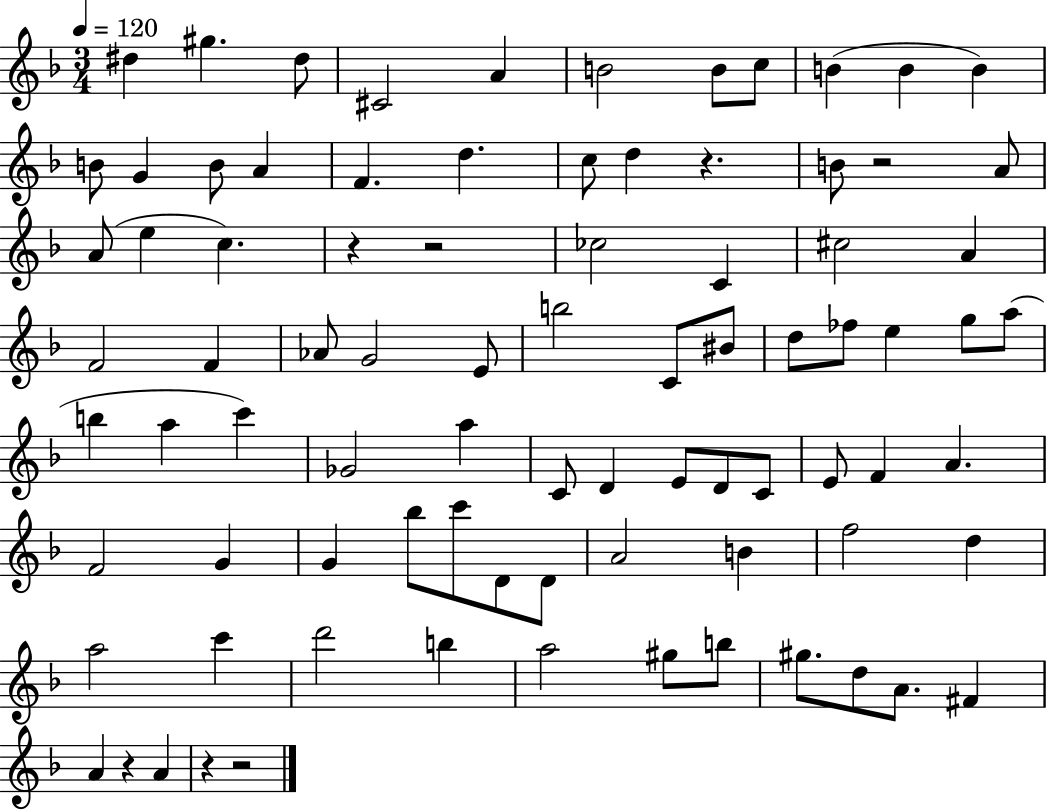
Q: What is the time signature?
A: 3/4